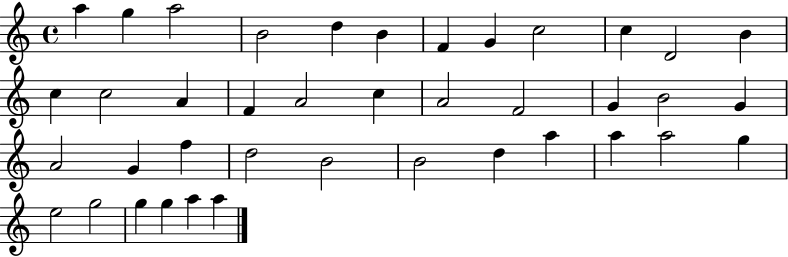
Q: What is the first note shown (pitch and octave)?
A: A5